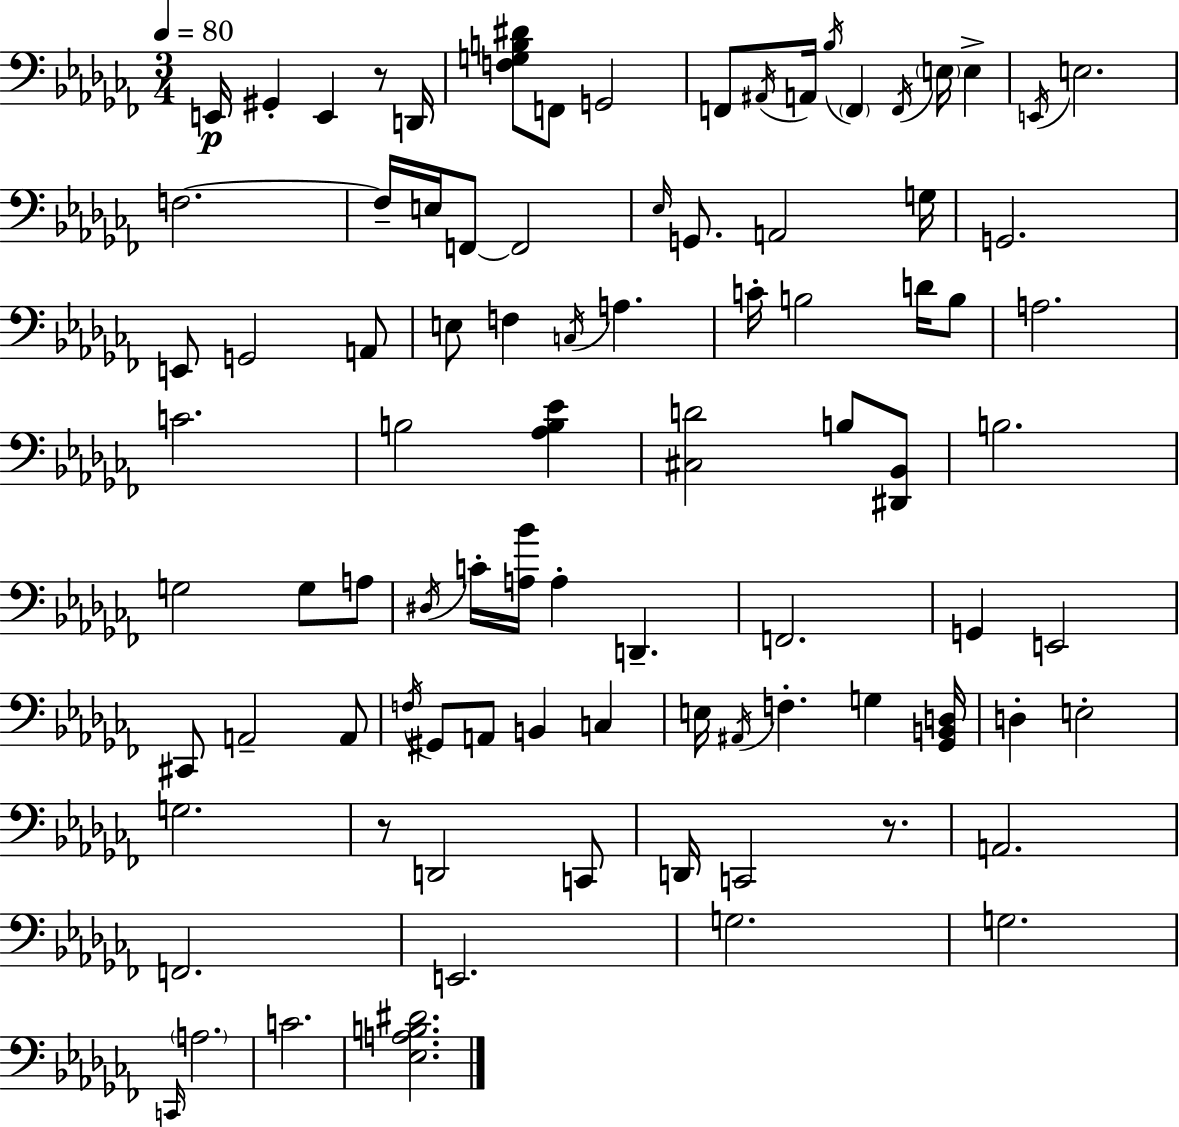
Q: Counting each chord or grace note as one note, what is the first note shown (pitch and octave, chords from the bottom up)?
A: E2